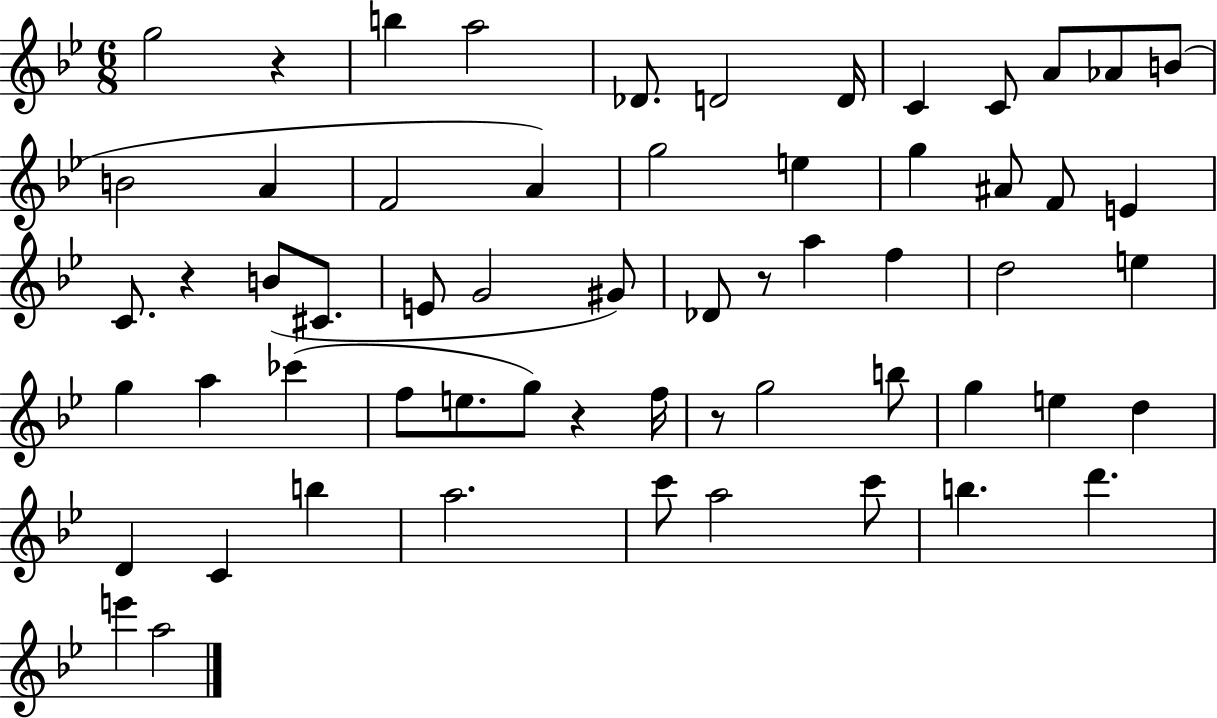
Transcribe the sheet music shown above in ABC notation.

X:1
T:
M:6/8
L:1/8
K:Bb
g4 z2 | =b2 a4 | _D3/2 =D4 =D/2 | C2 C A _A (=B |
=B4 A2 | F4 A2) | g4 =e2 | g2 ^A F =E2 |
C3/2 z2 (=B ^C3/2 | =E G4 ^G) | _D z a2 f2 | d4 =e2 |
g2 a2 (_c'2 | f =e3/2 g) z2 f/2 | z g4 =b | g2 =e2 d2 |
D2 C2 =b2 | a6 | c' a4 c' | =b3 d'3 |
=e'2 a4 |]